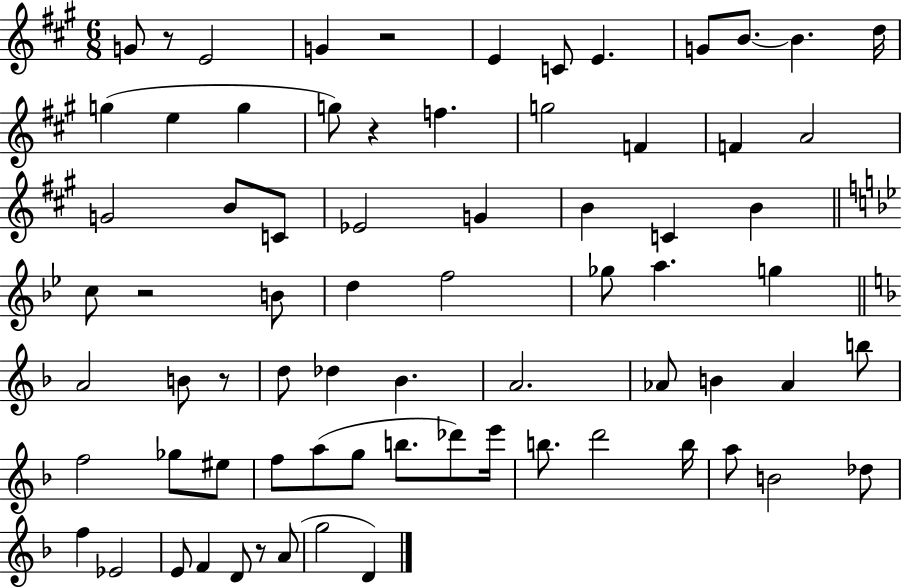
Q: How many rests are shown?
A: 6